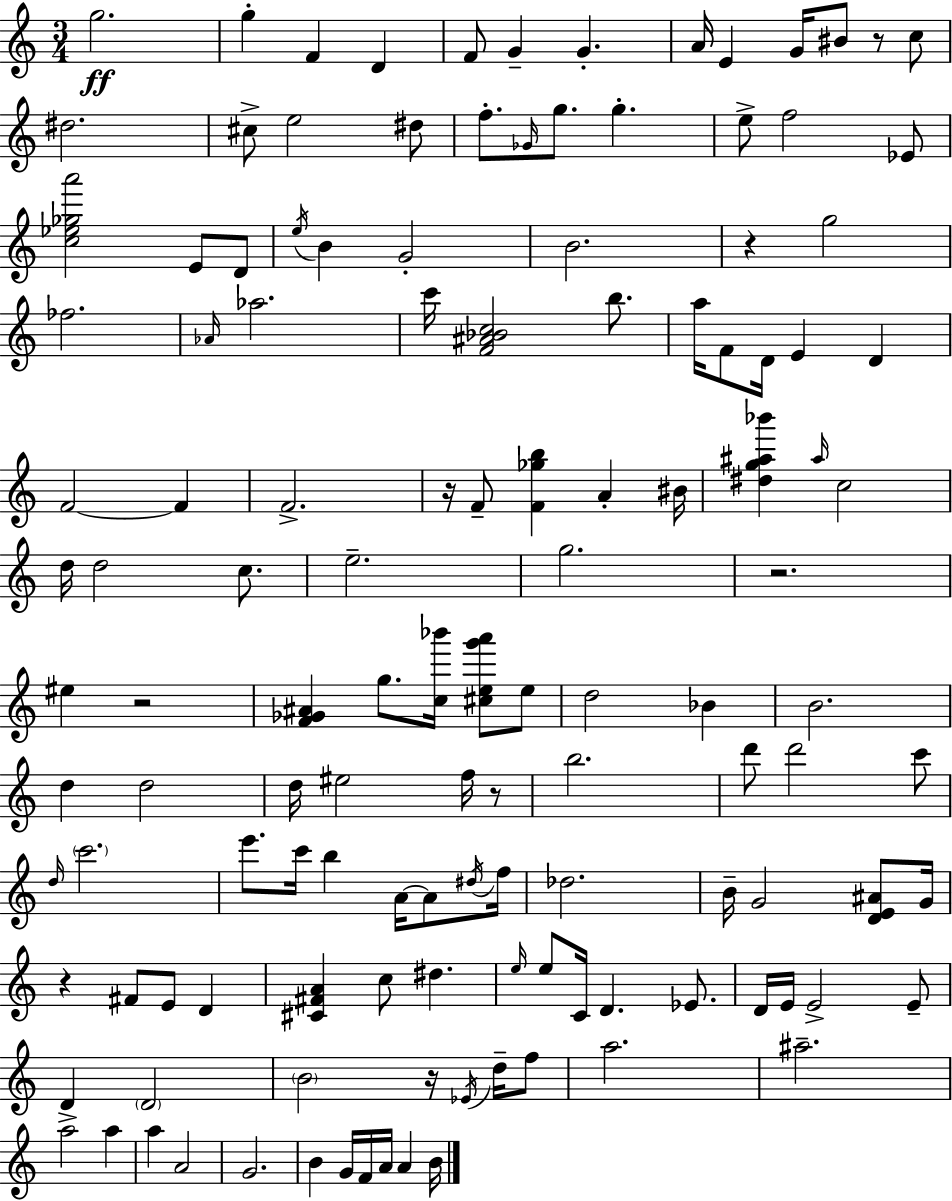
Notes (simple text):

G5/h. G5/q F4/q D4/q F4/e G4/q G4/q. A4/s E4/q G4/s B#4/e R/e C5/e D#5/h. C#5/e E5/h D#5/e F5/e. {Gb4/s} G5/e. G5/q. E5/e F5/h Eb4/e [C5,Eb5,Gb5,A6]/h E4/e D4/e {E5/s} B4/q G4/h B4/h. R/q G5/h Fb5/h. {Ab4/s} Ab5/h. C6/s [F4,A#4,Bb4,C5]/h B5/e. A5/s F4/e D4/s E4/q D4/q F4/h F4/q F4/h. R/s F4/e [F4,Gb5,B5]/q A4/q B#4/s [D#5,G5,A#5,Bb6]/q {A#5/s} C5/h D5/s D5/h C5/e. E5/h. G5/h. R/h. E#5/q R/h [F4,Gb4,A#4]/q G5/e. [C5,Bb6]/s [C#5,E5,G6,A6]/e E5/e D5/h Bb4/q B4/h. D5/q D5/h D5/s E#5/h F5/s R/e B5/h. D6/e D6/h C6/e {D5/s} C6/h. E6/e. C6/s B5/q A4/s A4/e {D#5/s} F5/s Db5/h. B4/s G4/h [D4,E4,A#4]/e G4/s R/q F#4/e E4/e D4/q [C#4,F#4,A4]/q C5/e D#5/q. {E5/s} E5/e C4/s D4/q. Eb4/e. D4/s E4/s E4/h E4/e D4/q D4/h B4/h R/s {Eb4/s} D5/s F5/e A5/h. A#5/h. A5/h A5/q A5/q A4/h G4/h. B4/q G4/s F4/s A4/s A4/q B4/s